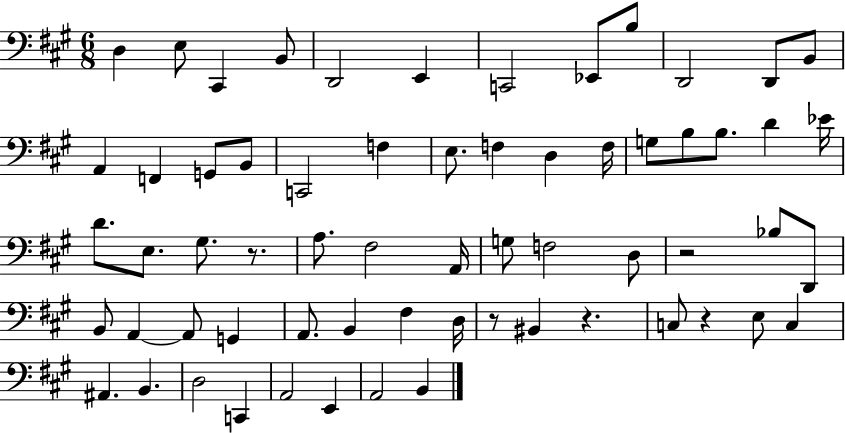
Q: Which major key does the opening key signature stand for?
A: A major